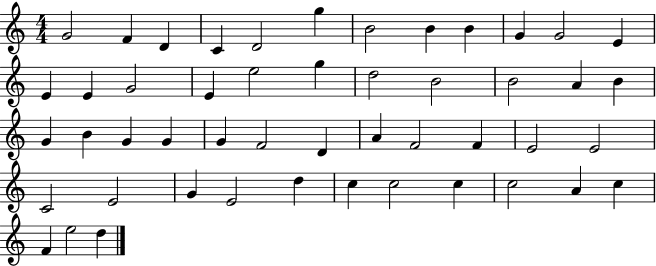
{
  \clef treble
  \numericTimeSignature
  \time 4/4
  \key c \major
  g'2 f'4 d'4 | c'4 d'2 g''4 | b'2 b'4 b'4 | g'4 g'2 e'4 | \break e'4 e'4 g'2 | e'4 e''2 g''4 | d''2 b'2 | b'2 a'4 b'4 | \break g'4 b'4 g'4 g'4 | g'4 f'2 d'4 | a'4 f'2 f'4 | e'2 e'2 | \break c'2 e'2 | g'4 e'2 d''4 | c''4 c''2 c''4 | c''2 a'4 c''4 | \break f'4 e''2 d''4 | \bar "|."
}